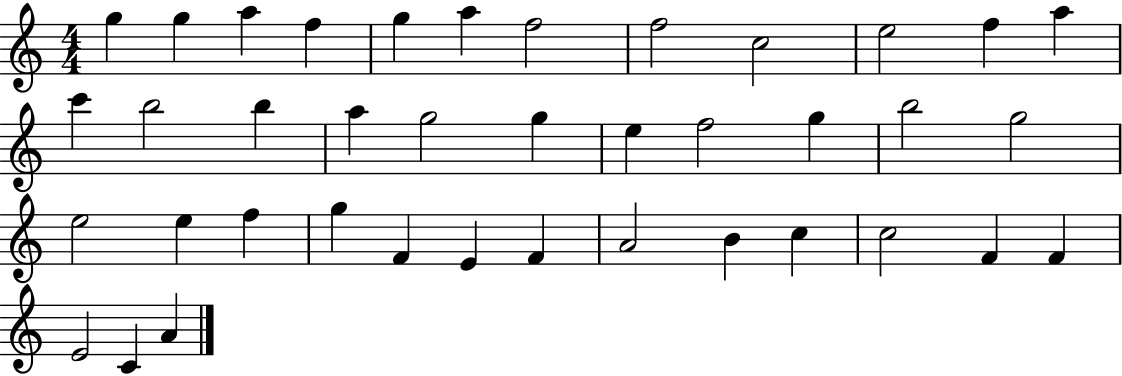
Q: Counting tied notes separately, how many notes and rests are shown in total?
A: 39